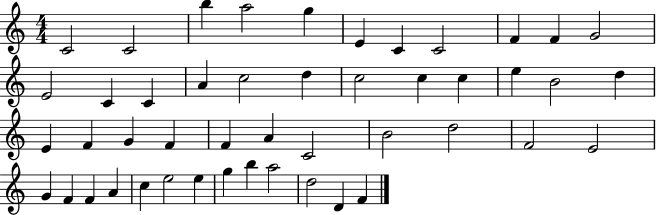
X:1
T:
M:4/4
L:1/8
K:C
C4 C4 | b2 a4 g2 | E2 C2 C4 | F2 F2 G4 |
E4 C2 C2 | A2 c4 d2 | c4 c2 c2 | e2 B4 d2 |
E2 F2 G2 F2 | F2 A2 C4 | B4 d4 | F4 E4 |
G2 F2 F2 A2 | c2 e4 e2 | g2 b2 a4 | d4 D2 F2 |]